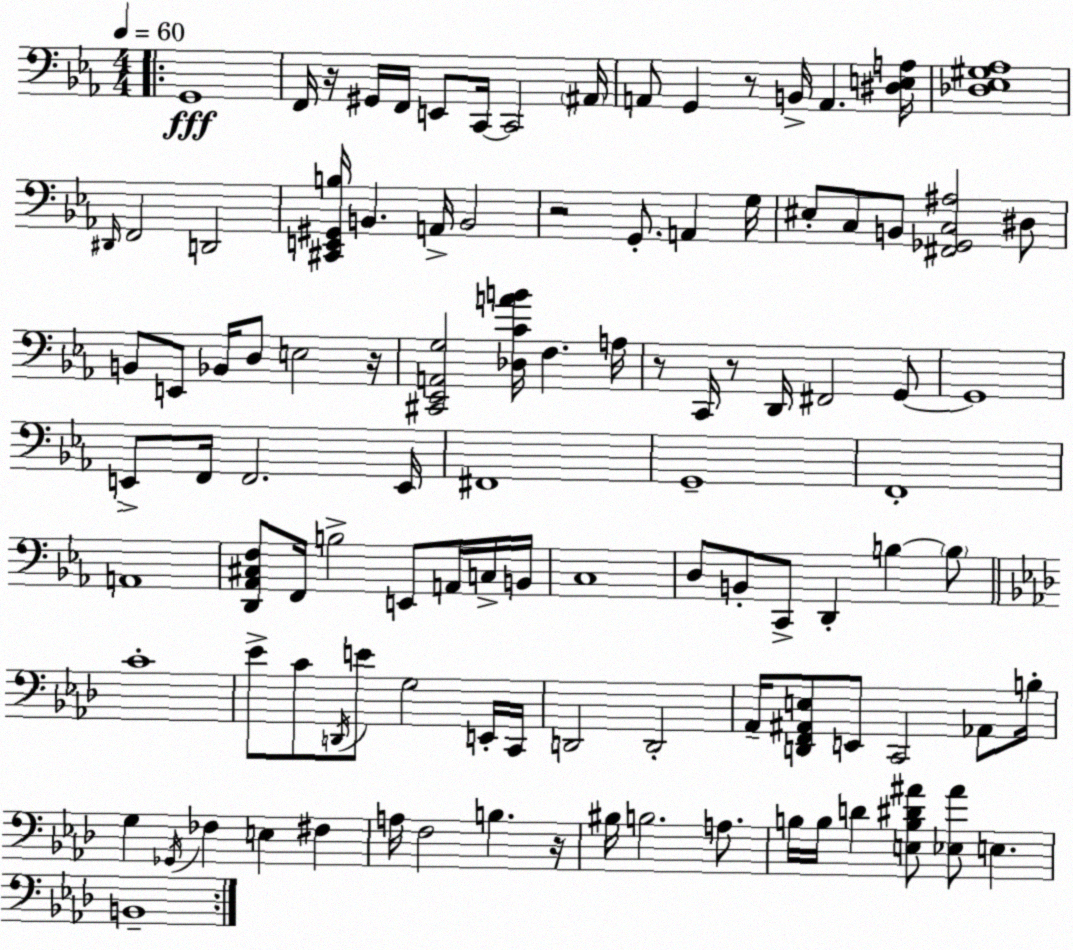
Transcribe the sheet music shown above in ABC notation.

X:1
T:
M:4/4
L:1/8
Q:1/4=60
K:Cm clef=bass
|: !fff!G,,8 | F,,/2 z/2 ^G,,/2 F,,/2 =E,, C,,/2- C,,4 ^A,,/2 | =A,, G,,2 z !accent!=B,,/2 =A,,3 [^D,=E,=A,]/2 | [_D,E,^G,A,]8 |
{^D,,/2} F,,4 =D,,4 | [^C,,=E,,^G,,=B,]/2 =B,,3 !accent!=A,,/2 =B,,4 | z4 .G,,3/2 =A,,2 G,/2 | .^E, C, =B,, [^F,,_G,,C,^A,]4 ^D, |
=B,, =E,, _B,,/2 D, =E,4 z/2 | [^C,,E,,=A,,G,]4 [_D,=C=A=B]/2 F,3 =A,/2 | z C,,/2 z D,,/2 ^F,,4 G,,- | G,,8 |
!accent!=E,, F,,/2 F,,6 =E,,/2 | ^F,,8 | !tenuto!G,,8 | .F,,8 |
=A,,8 | [D,,A,,^C,F,] F,,/2 !accent!=B,4 =E,, =A,,/2 !accent!=C,/2 =B,,/2 | C,8 | D, .=B,, !accent!C,, .D,,2 =B,2- =B, ||
K:Fm clef=bass
.C8 | !accent!E C {/=D,,/2} =E G,4 .=E,,/2 C,,/2 | =D,,4 .=D,,4 | !tenuto!A,,/2 [=D,,F,,^A,,=E,] =E,, C,,4 _A,, .=B,/2 |
G,2 {/_G,,/2} _F,2 =E,2 ^F,2 | =A,/2 F,4 =B,3 z/2 | ^B,/2 =B,6 =A,3/2 | =B,/2 =B,/2 =D2 [=E,=B,^D^A] [_E,^A] =E,3 |
!tenuto!=B,,8 :|